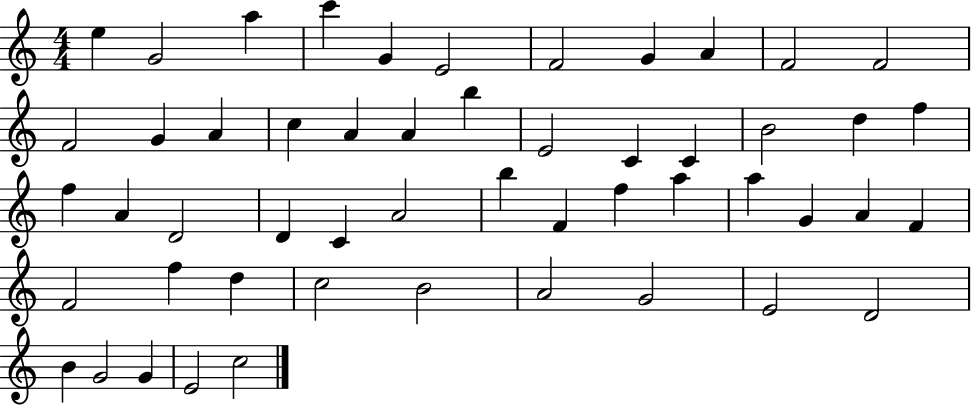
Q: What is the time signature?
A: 4/4